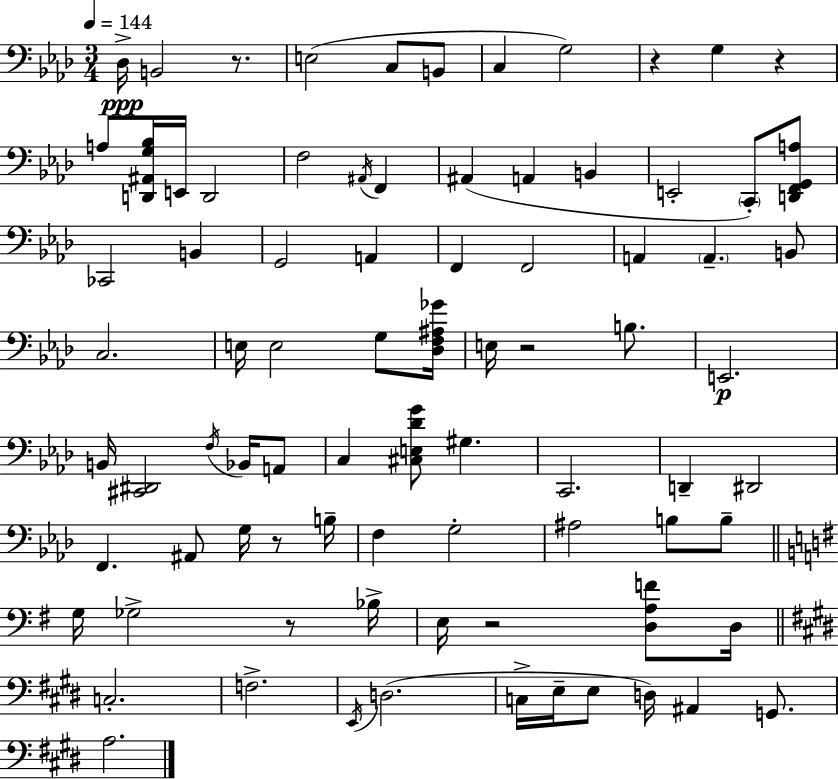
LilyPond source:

{
  \clef bass
  \numericTimeSignature
  \time 3/4
  \key aes \major
  \tempo 4 = 144
  des16->\ppp b,2 r8. | e2( c8 b,8 | c4 g2) | r4 g4 r4 | \break a8 <d, ais, g bes>16 e,16 d,2 | f2 \acciaccatura { ais,16 } f,4 | ais,4( a,4 b,4 | e,2-. \parenthesize c,8-.) <d, f, g, a>8 | \break ces,2 b,4 | g,2 a,4 | f,4 f,2 | a,4 \parenthesize a,4.-- b,8 | \break c2. | e16 e2 g8 <des f ais ges'>16 | e16 r2 b8. | e,2.\p | \break b,16 <cis, dis,>2 \acciaccatura { f16 } bes,16 a,8 | c4 <cis e des' g'>8 gis4. | c,2. | d,4-- dis,2 | \break f,4. ais,8 g16 r8 b16-- | f4 g2-. | ais2 b8 b8-- | \bar "||" \break \key g \major g16 ges2-> r8 bes16-> | e16 r2 <d a f'>8 d16 | \bar "||" \break \key e \major c2.-. | f2.-> | \acciaccatura { e,16 } d2.( | c16-> e16-- e8 d16) ais,4 g,8. | \break a2. | \bar "|."
}